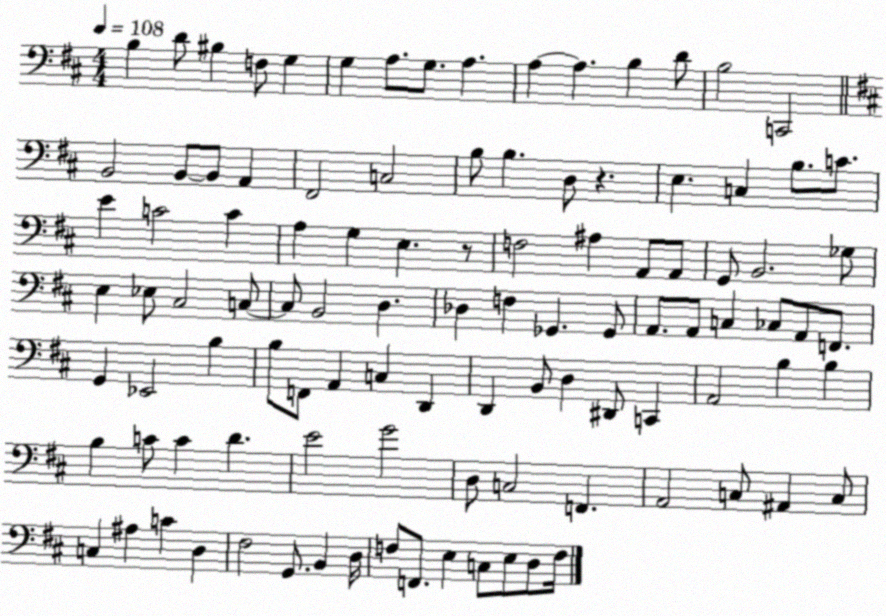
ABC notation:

X:1
T:
M:4/4
L:1/8
Q:1/4=108
K:D clef=bass
B,2 D ^B,2 =F, G,2 | G,2 A,3/2 G,3/2 A,3 | A,2- A,3 B,2 D | B,4 =C,,4 ||
K:D clef=bass
B,,4 B,,- B,, A,,2 | F,,4 =C,4 | B, B,3 D, z3 | E,3 =C,2 B,3/2 =C3/2 |
E2 =C4 =C2 | A,2 G,2 E,3 z | =F,4 ^A,2 =A,, =A,, | G,, B,,6 _G, |
E,2 _E, C,4 =C,- | =C, B,,4 D,3 | _D,2 =F,2 _G,,3 _G,, | A,,3/2 A,, =C,2 _C, A,, =F,,3/2 |
G,,2 _E,,4 B,2 | B, =F,, A,,2 =C,2 D,,2 | D,,2 B,, D,2 ^D,, =C,,2 | A,,4 B,2 B,2 |
B,2 =C =C2 D3 | E4 G4 | D, =C,4 =F,,3 | A,,4 =C, ^A,,2 =C, |
=C,2 ^A,2 =C2 D,2 | F,4 G,,3/2 B,,2 D,/2 | =F, =F,,3/2 E,2 =C, E, D, =F,/2 |]